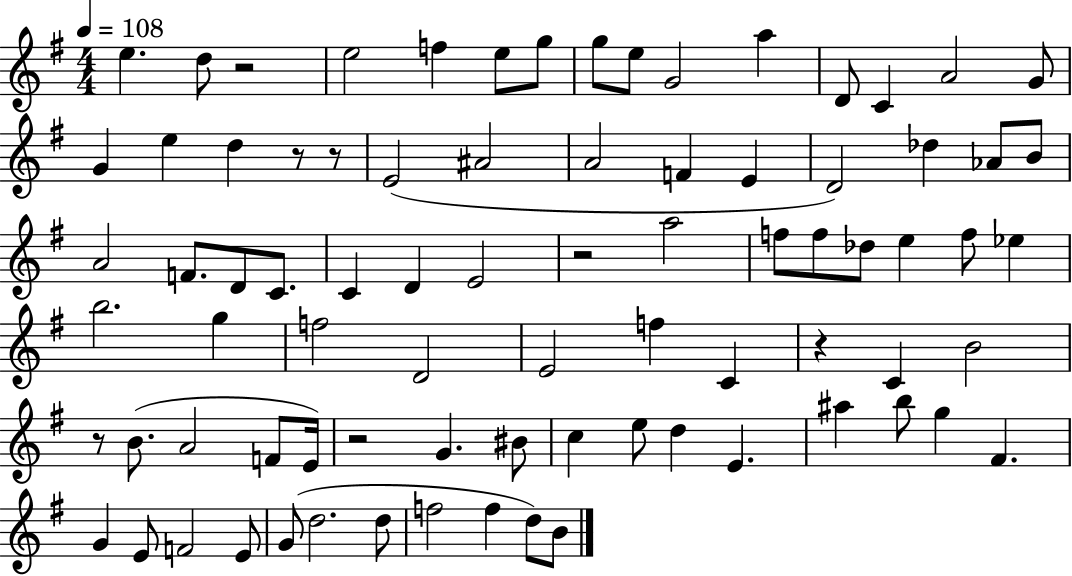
E5/q. D5/e R/h E5/h F5/q E5/e G5/e G5/e E5/e G4/h A5/q D4/e C4/q A4/h G4/e G4/q E5/q D5/q R/e R/e E4/h A#4/h A4/h F4/q E4/q D4/h Db5/q Ab4/e B4/e A4/h F4/e. D4/e C4/e. C4/q D4/q E4/h R/h A5/h F5/e F5/e Db5/e E5/q F5/e Eb5/q B5/h. G5/q F5/h D4/h E4/h F5/q C4/q R/q C4/q B4/h R/e B4/e. A4/h F4/e E4/s R/h G4/q. B#4/e C5/q E5/e D5/q E4/q. A#5/q B5/e G5/q F#4/q. G4/q E4/e F4/h E4/e G4/e D5/h. D5/e F5/h F5/q D5/e B4/e